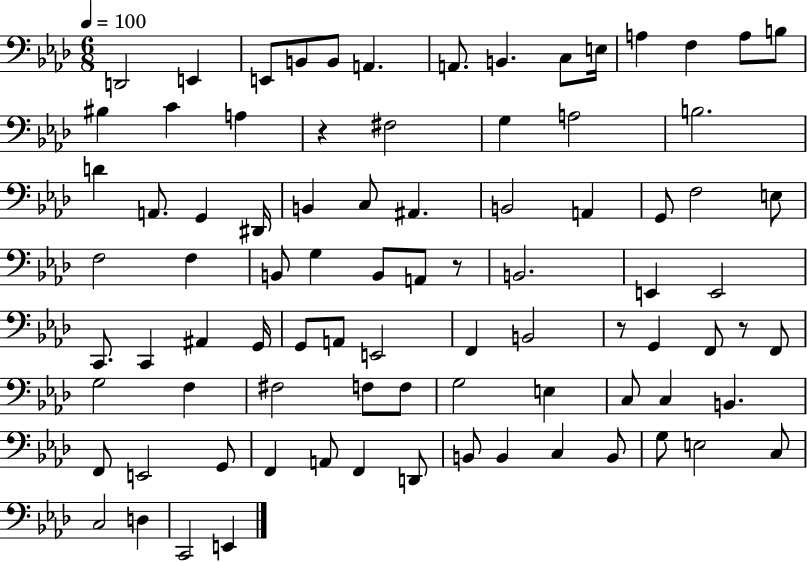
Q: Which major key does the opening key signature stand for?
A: Ab major